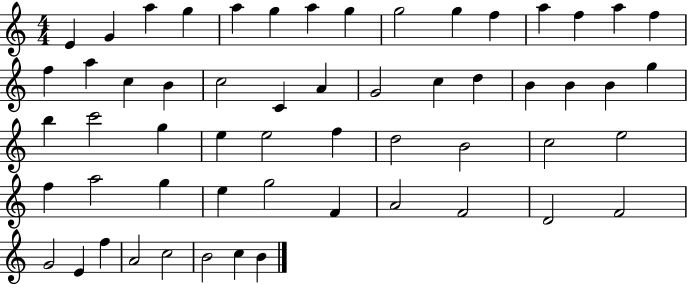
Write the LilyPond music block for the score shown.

{
  \clef treble
  \numericTimeSignature
  \time 4/4
  \key c \major
  e'4 g'4 a''4 g''4 | a''4 g''4 a''4 g''4 | g''2 g''4 f''4 | a''4 f''4 a''4 f''4 | \break f''4 a''4 c''4 b'4 | c''2 c'4 a'4 | g'2 c''4 d''4 | b'4 b'4 b'4 g''4 | \break b''4 c'''2 g''4 | e''4 e''2 f''4 | d''2 b'2 | c''2 e''2 | \break f''4 a''2 g''4 | e''4 g''2 f'4 | a'2 f'2 | d'2 f'2 | \break g'2 e'4 f''4 | a'2 c''2 | b'2 c''4 b'4 | \bar "|."
}